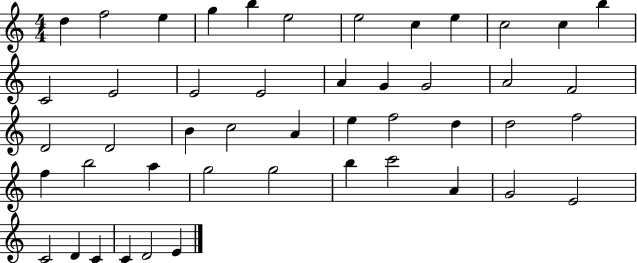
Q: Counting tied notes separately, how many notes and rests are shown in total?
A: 47